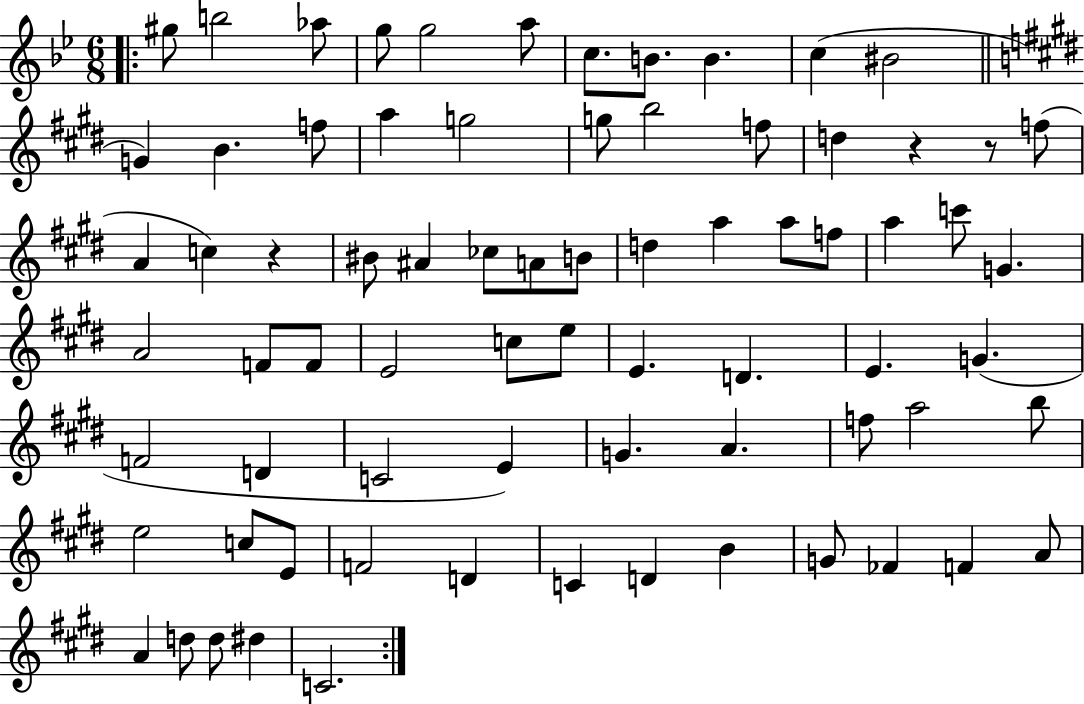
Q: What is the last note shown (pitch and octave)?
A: C4